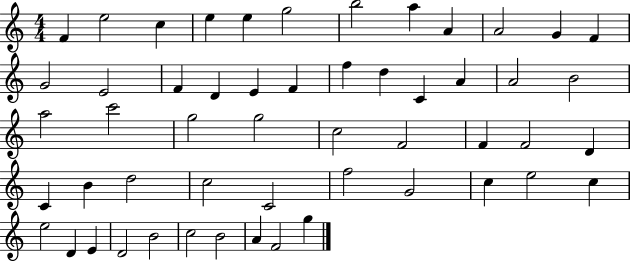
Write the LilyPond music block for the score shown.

{
  \clef treble
  \numericTimeSignature
  \time 4/4
  \key c \major
  f'4 e''2 c''4 | e''4 e''4 g''2 | b''2 a''4 a'4 | a'2 g'4 f'4 | \break g'2 e'2 | f'4 d'4 e'4 f'4 | f''4 d''4 c'4 a'4 | a'2 b'2 | \break a''2 c'''2 | g''2 g''2 | c''2 f'2 | f'4 f'2 d'4 | \break c'4 b'4 d''2 | c''2 c'2 | f''2 g'2 | c''4 e''2 c''4 | \break e''2 d'4 e'4 | d'2 b'2 | c''2 b'2 | a'4 f'2 g''4 | \break \bar "|."
}